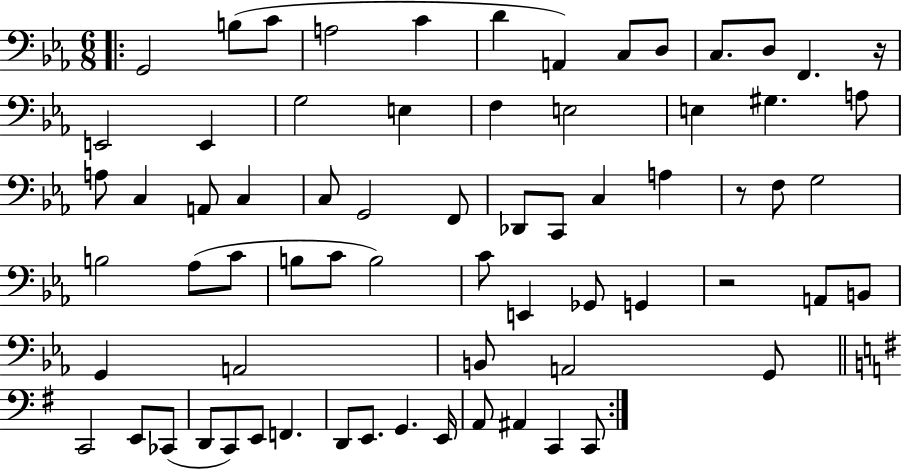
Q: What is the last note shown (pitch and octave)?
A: C2